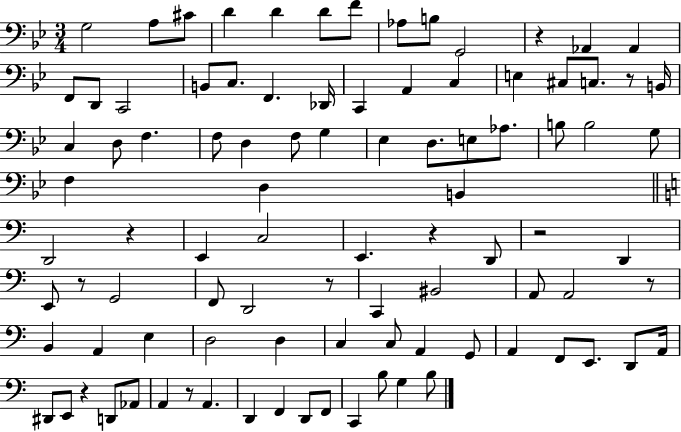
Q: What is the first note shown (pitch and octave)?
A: G3